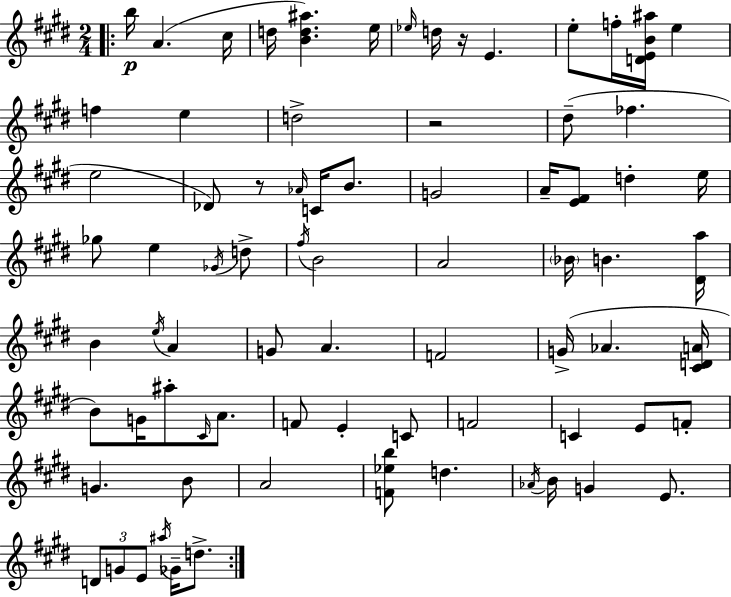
B5/s A4/q. C#5/s D5/s [B4,D5,A#5]/q. E5/s {Eb5/s} D5/s R/s E4/q. E5/e F5/s [D4,E4,B4,A#5]/s E5/q F5/q E5/q D5/h R/h D#5/e Fb5/q. E5/h Db4/e R/e {Ab4/s} C4/s B4/e. G4/h A4/s [E4,F#4]/e D5/q E5/s Gb5/e E5/q {Gb4/s} D5/e {F#5/s} B4/h A4/h Bb4/s B4/q. [D#4,A5]/s B4/q {E5/s} A4/q G4/e A4/q. F4/h G4/s Ab4/q. [C#4,D4,A4]/s B4/e G4/s A#5/e {C#4/s} A4/e. F4/e E4/q C4/e F4/h C4/q E4/e F4/e G4/q. B4/e A4/h [F4,Eb5,B5]/e D5/q. {Ab4/s} B4/s G4/q E4/e. 3(D4/e G4/e E4/e) {A#5/s} Gb4/s D5/e.